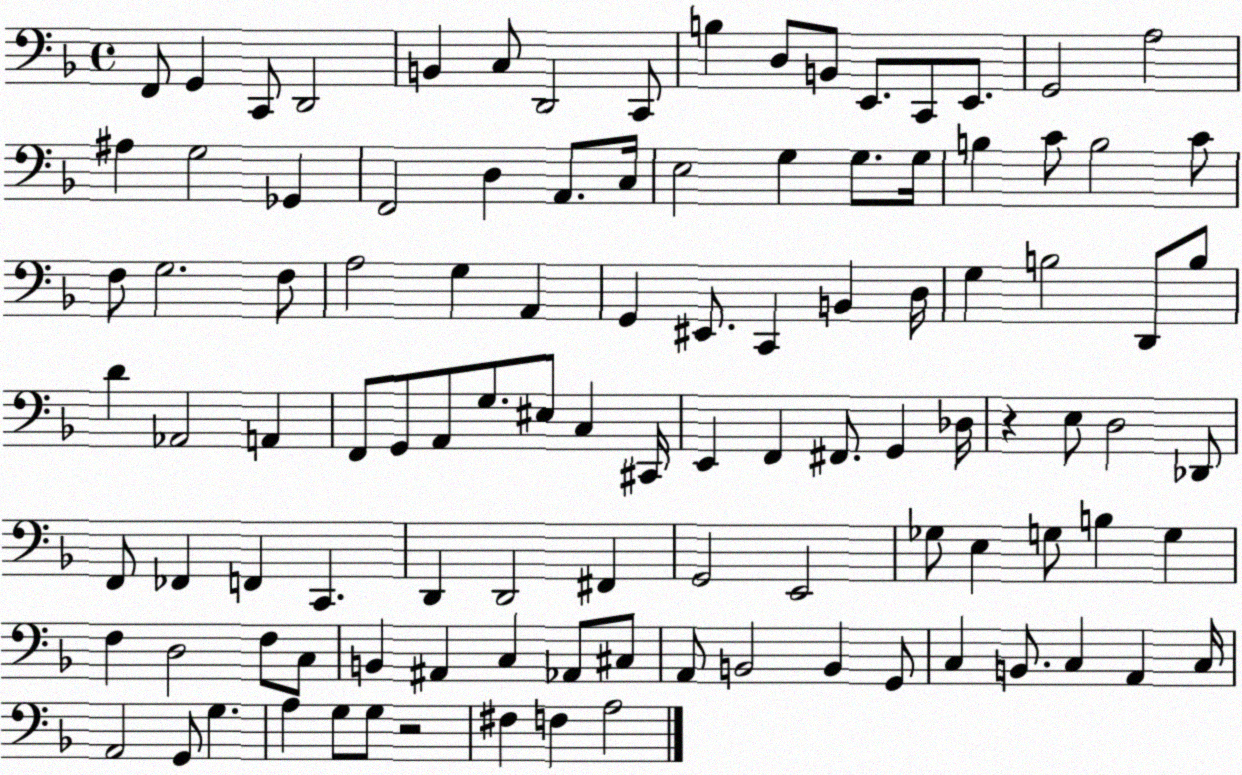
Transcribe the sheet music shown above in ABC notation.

X:1
T:
M:C
L:1/8
K:F clef=bass
F,, G,,2 C,, D,,4 | =B,,2 C, D,,4 C,, | =B,2 D, =B,, E,,3/2 C,, E,,3/2 | G,,4 A,4 |
^A,2 G,4 _G,,2 | F,,4 D,2 A,,3/2 C,/2 | E,4 G,2 G,3/2 G,/2 | =B,2 C =B,4 C |
F, G,6 F, | A,4 G,2 A,,2 | G,,2 ^E,,3/2 C,,2 =B,,2 D,/2 | G,2 =B,4 D,, =B, |
D2 _A,,4 =A,,2 | F,, G,, A,, G,3/2 ^E, C,2 ^C,,/2 | E,,2 F,,2 ^F,,3/2 G,,2 _D,/2 | z2 E, D,4 _D,, |
F,, _F,,2 =F,,2 C,,3 | D,,2 D,,4 ^F,,2 | G,,4 E,,4 | _G, E,2 =G, =B,2 =G,2 |
F,2 D,4 F, C, | =B,,2 ^A,,2 C,2 _A,, ^C, | A,, =B,,4 =B,,2 G,, | C,2 =B,,3/2 C,2 A,,2 C,/2 |
A,,4 G,, G,3 | A,2 G, G, z4 | ^F,2 =F,2 A,4 |]